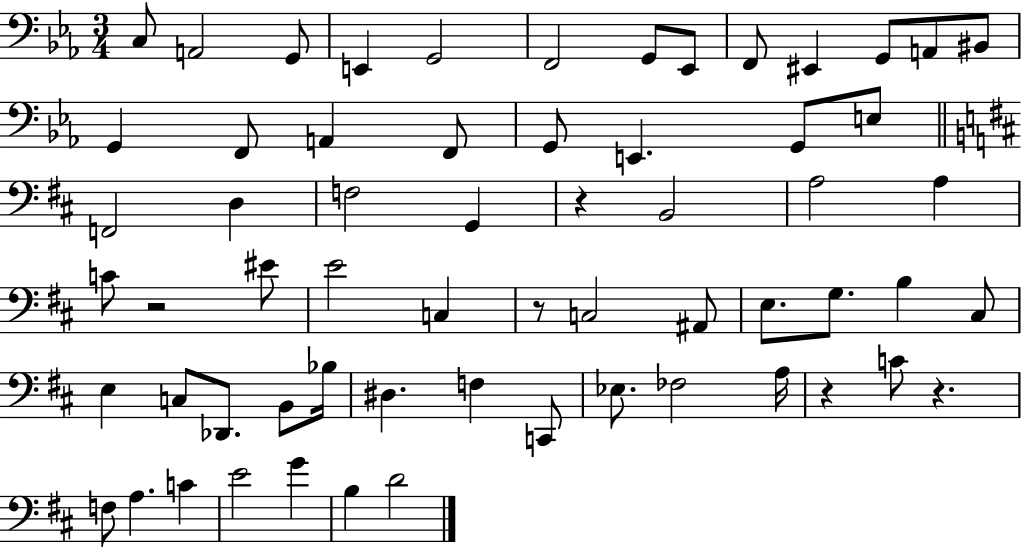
C3/e A2/h G2/e E2/q G2/h F2/h G2/e Eb2/e F2/e E#2/q G2/e A2/e B#2/e G2/q F2/e A2/q F2/e G2/e E2/q. G2/e E3/e F2/h D3/q F3/h G2/q R/q B2/h A3/h A3/q C4/e R/h E#4/e E4/h C3/q R/e C3/h A#2/e E3/e. G3/e. B3/q C#3/e E3/q C3/e Db2/e. B2/e Bb3/s D#3/q. F3/q C2/e Eb3/e. Fb3/h A3/s R/q C4/e R/q. F3/e A3/q. C4/q E4/h G4/q B3/q D4/h